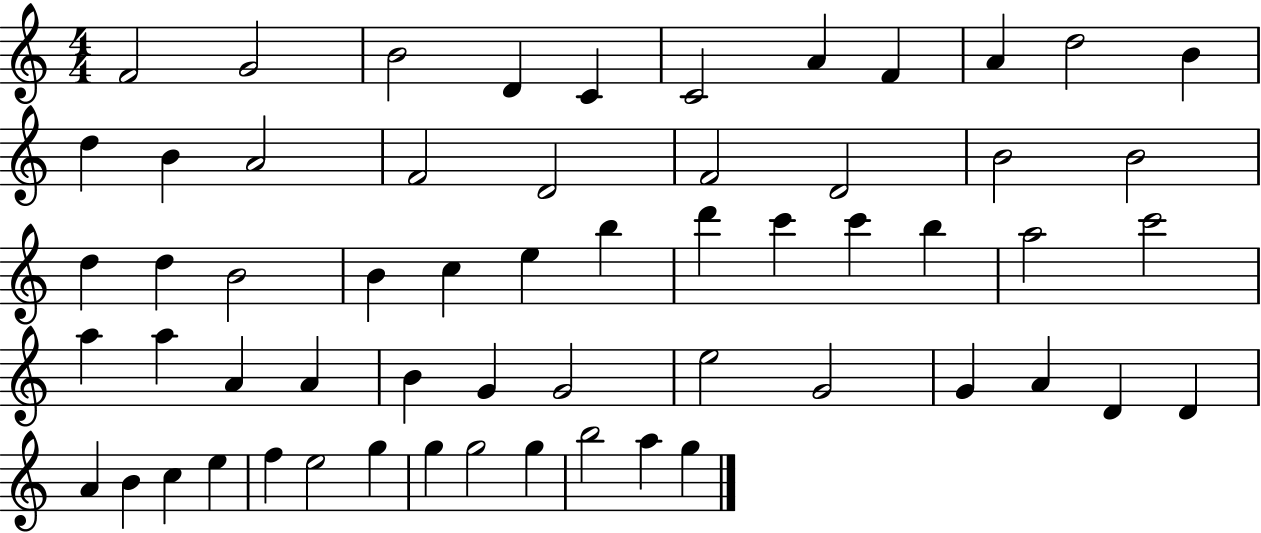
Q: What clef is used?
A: treble